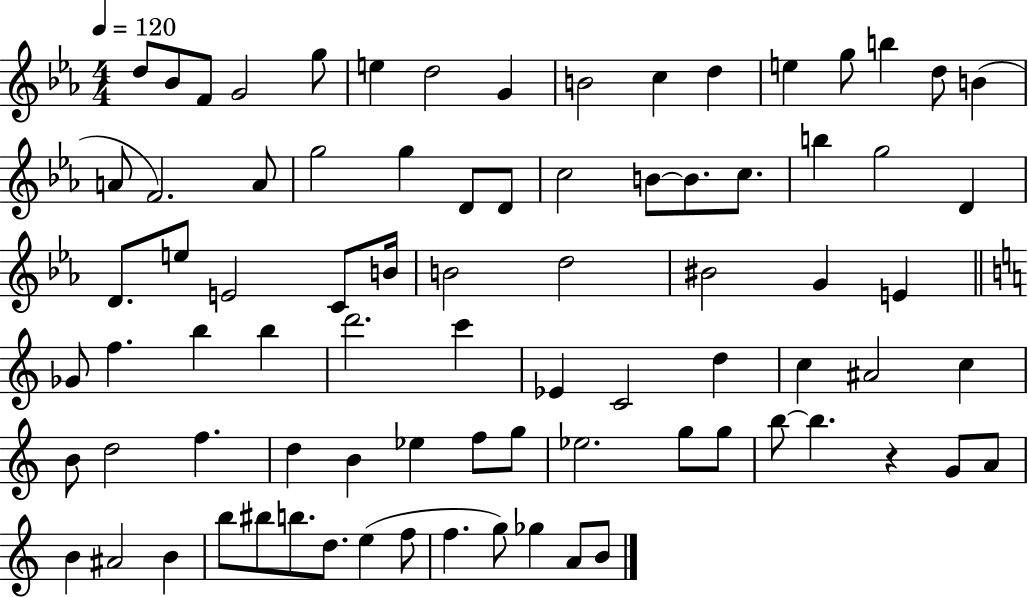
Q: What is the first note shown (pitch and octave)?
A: D5